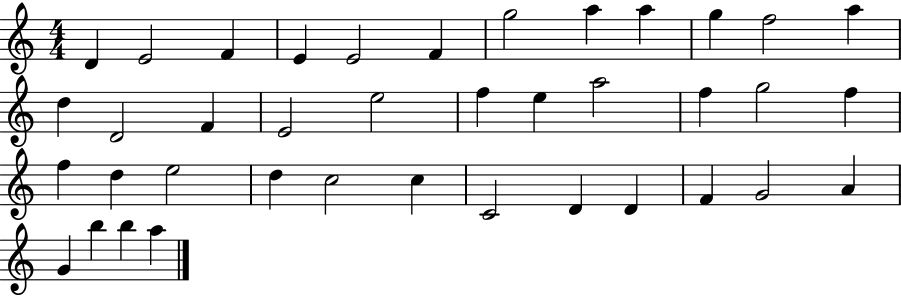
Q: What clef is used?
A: treble